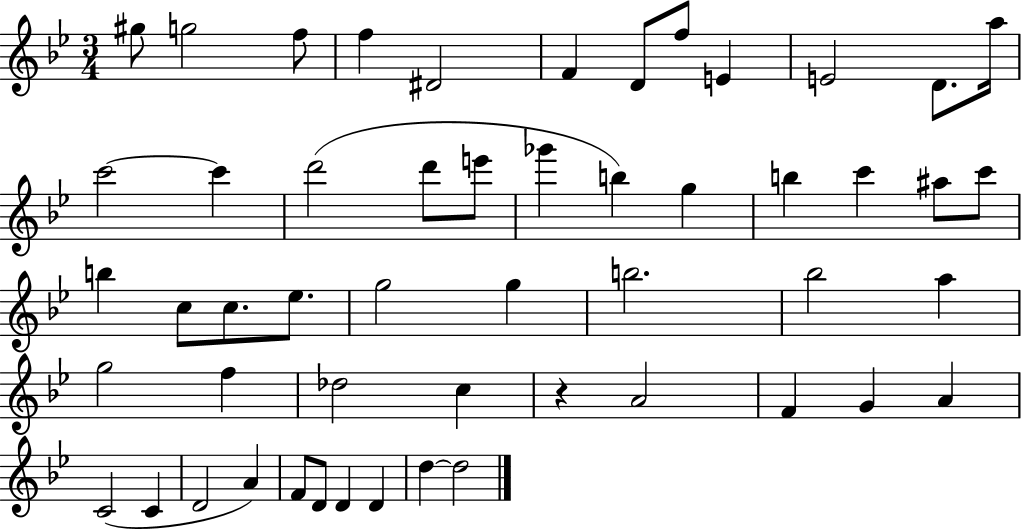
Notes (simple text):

G#5/e G5/h F5/e F5/q D#4/h F4/q D4/e F5/e E4/q E4/h D4/e. A5/s C6/h C6/q D6/h D6/e E6/e Gb6/q B5/q G5/q B5/q C6/q A#5/e C6/e B5/q C5/e C5/e. Eb5/e. G5/h G5/q B5/h. Bb5/h A5/q G5/h F5/q Db5/h C5/q R/q A4/h F4/q G4/q A4/q C4/h C4/q D4/h A4/q F4/e D4/e D4/q D4/q D5/q D5/h